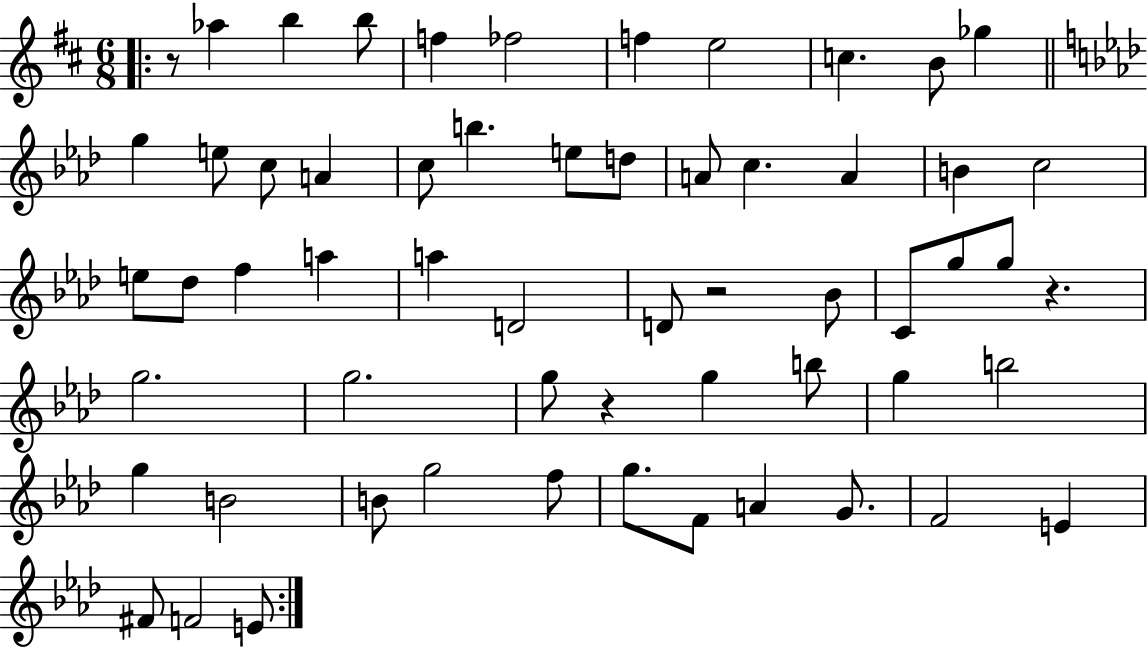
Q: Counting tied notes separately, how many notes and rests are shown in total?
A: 59